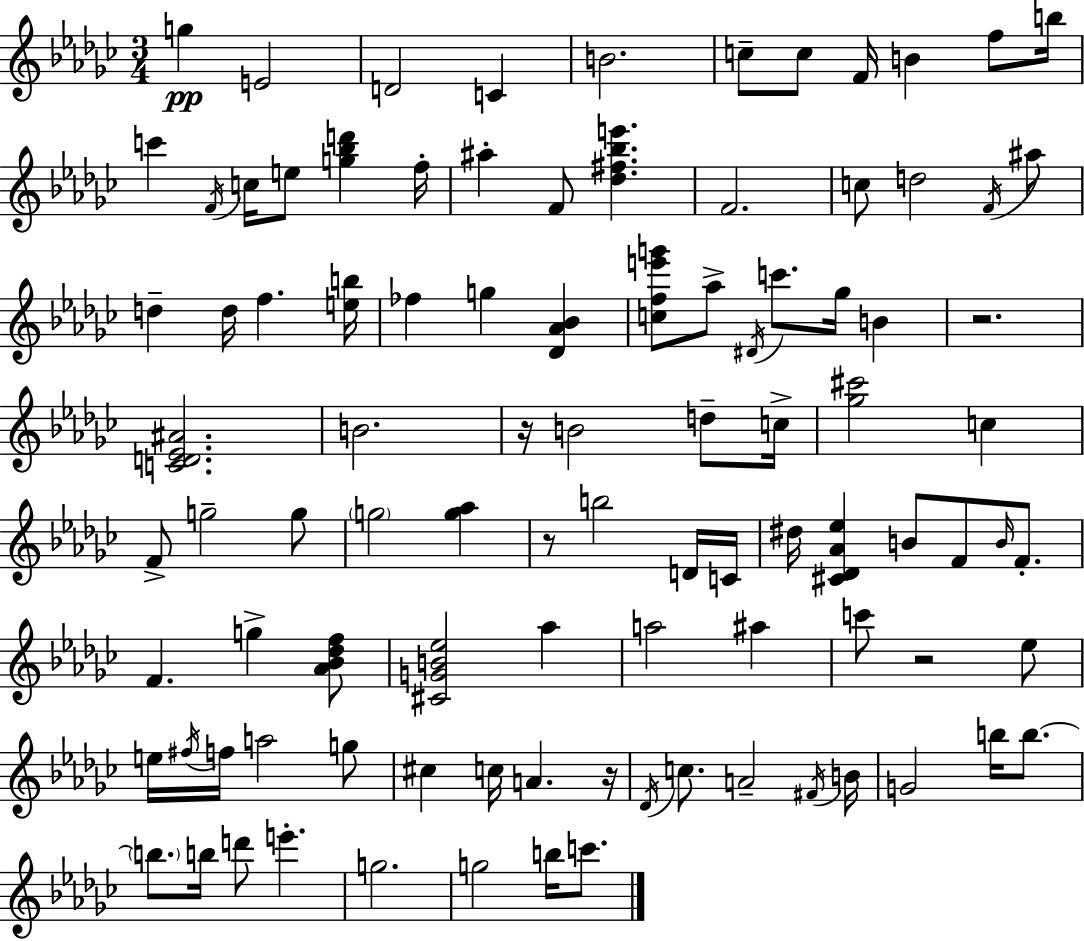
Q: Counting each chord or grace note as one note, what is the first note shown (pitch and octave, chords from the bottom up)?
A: G5